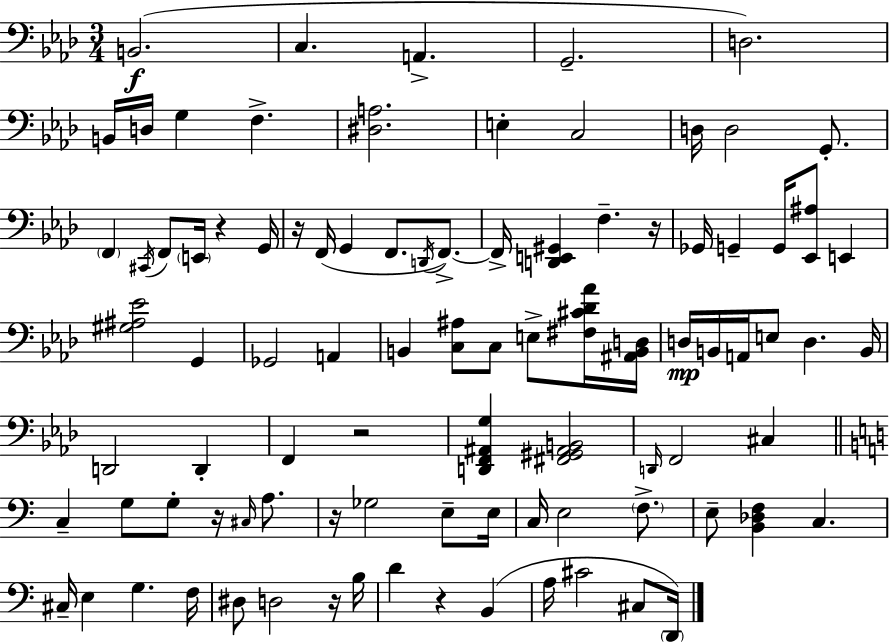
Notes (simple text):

B2/h. C3/q. A2/q. G2/h. D3/h. B2/s D3/s G3/q F3/q. [D#3,A3]/h. E3/q C3/h D3/s D3/h G2/e. F2/q {C#2/s} F2/e E2/s R/q G2/s R/s F2/s G2/q F2/e. {D2/s} F2/e. F2/s [D2,E2,G#2]/q F3/q. R/s Gb2/s G2/q G2/s [Eb2,A#3]/e E2/q [G#3,A#3,Eb4]/h G2/q Gb2/h A2/q B2/q [C3,A#3]/e C3/e E3/e [F#3,C#4,Db4,Ab4]/s [A#2,B2,D3]/s D3/s B2/s A2/s E3/e D3/q. B2/s D2/h D2/q F2/q R/h [D2,F2,A#2,G3]/q [F#2,G#2,A#2,B2]/h {D2/s} F2/h C#3/q C3/q G3/e G3/e R/s {C#3/s} A3/e. R/s Gb3/h E3/e E3/s C3/s E3/h F3/e. E3/e [B2,Db3,F3]/q C3/q. C#3/s E3/q G3/q. F3/s D#3/e D3/h R/s B3/s D4/q R/q B2/q A3/s C#4/h C#3/e D2/s